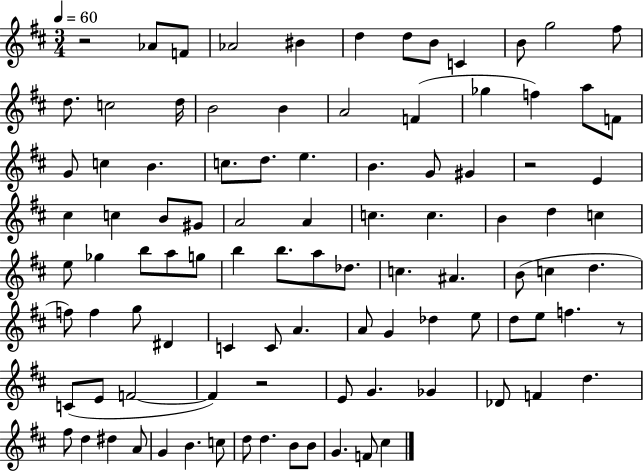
R/h Ab4/e F4/e Ab4/h B#4/q D5/q D5/e B4/e C4/q B4/e G5/h F#5/e D5/e. C5/h D5/s B4/h B4/q A4/h F4/q Gb5/q F5/q A5/e F4/e G4/e C5/q B4/q. C5/e. D5/e. E5/q. B4/q. G4/e G#4/q R/h E4/q C#5/q C5/q B4/e G#4/e A4/h A4/q C5/q. C5/q. B4/q D5/q C5/q E5/e Gb5/q B5/e A5/e G5/e B5/q B5/e. A5/e Db5/e. C5/q. A#4/q. B4/e C5/q D5/q. F5/e F5/q G5/e D#4/q C4/q C4/e A4/q. A4/e G4/q Db5/q E5/e D5/e E5/e F5/q. R/e C4/e E4/e F4/h F4/q R/h E4/e G4/q. Gb4/q Db4/e F4/q D5/q. F#5/e D5/q D#5/q A4/e G4/q B4/q. C5/e D5/e D5/q. B4/e B4/e G4/q. F4/e C#5/q